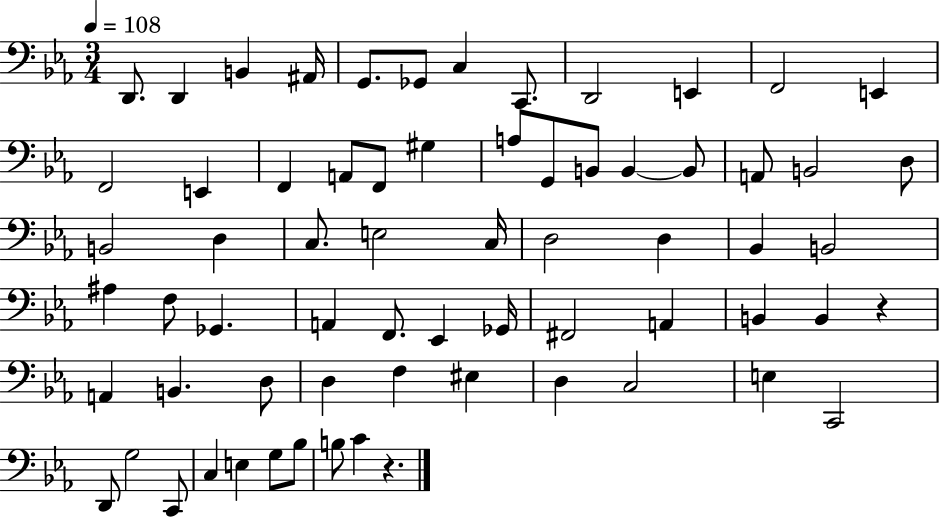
D2/e. D2/q B2/q A#2/s G2/e. Gb2/e C3/q C2/e. D2/h E2/q F2/h E2/q F2/h E2/q F2/q A2/e F2/e G#3/q A3/e G2/e B2/e B2/q B2/e A2/e B2/h D3/e B2/h D3/q C3/e. E3/h C3/s D3/h D3/q Bb2/q B2/h A#3/q F3/e Gb2/q. A2/q F2/e. Eb2/q Gb2/s F#2/h A2/q B2/q B2/q R/q A2/q B2/q. D3/e D3/q F3/q E#3/q D3/q C3/h E3/q C2/h D2/e G3/h C2/e C3/q E3/q G3/e Bb3/e B3/e C4/q R/q.